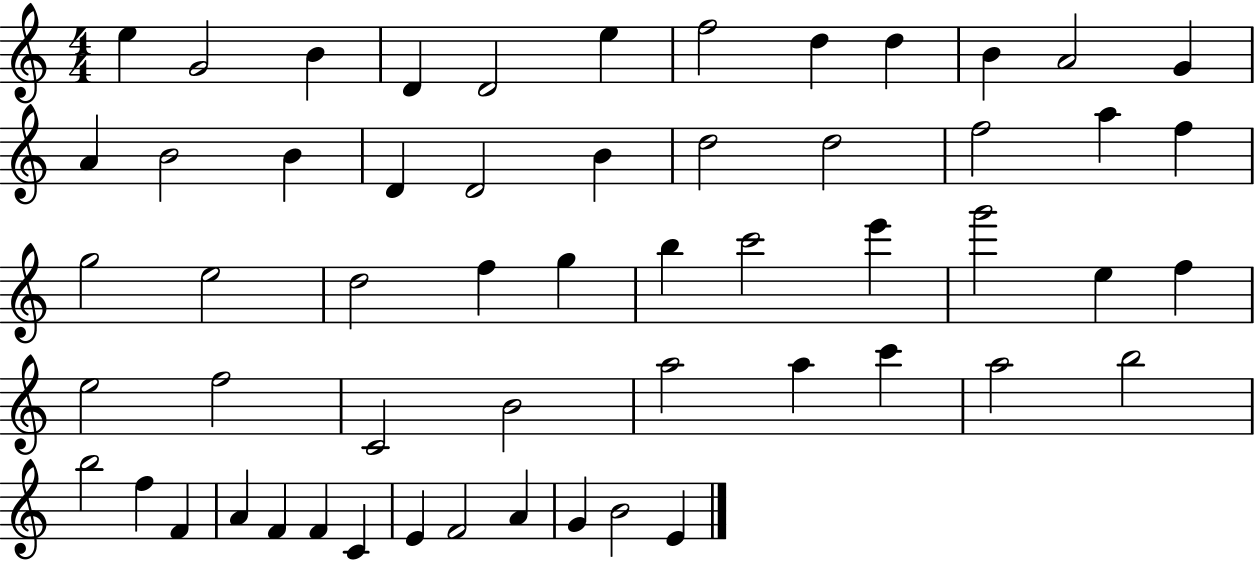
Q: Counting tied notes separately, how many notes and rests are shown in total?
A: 56